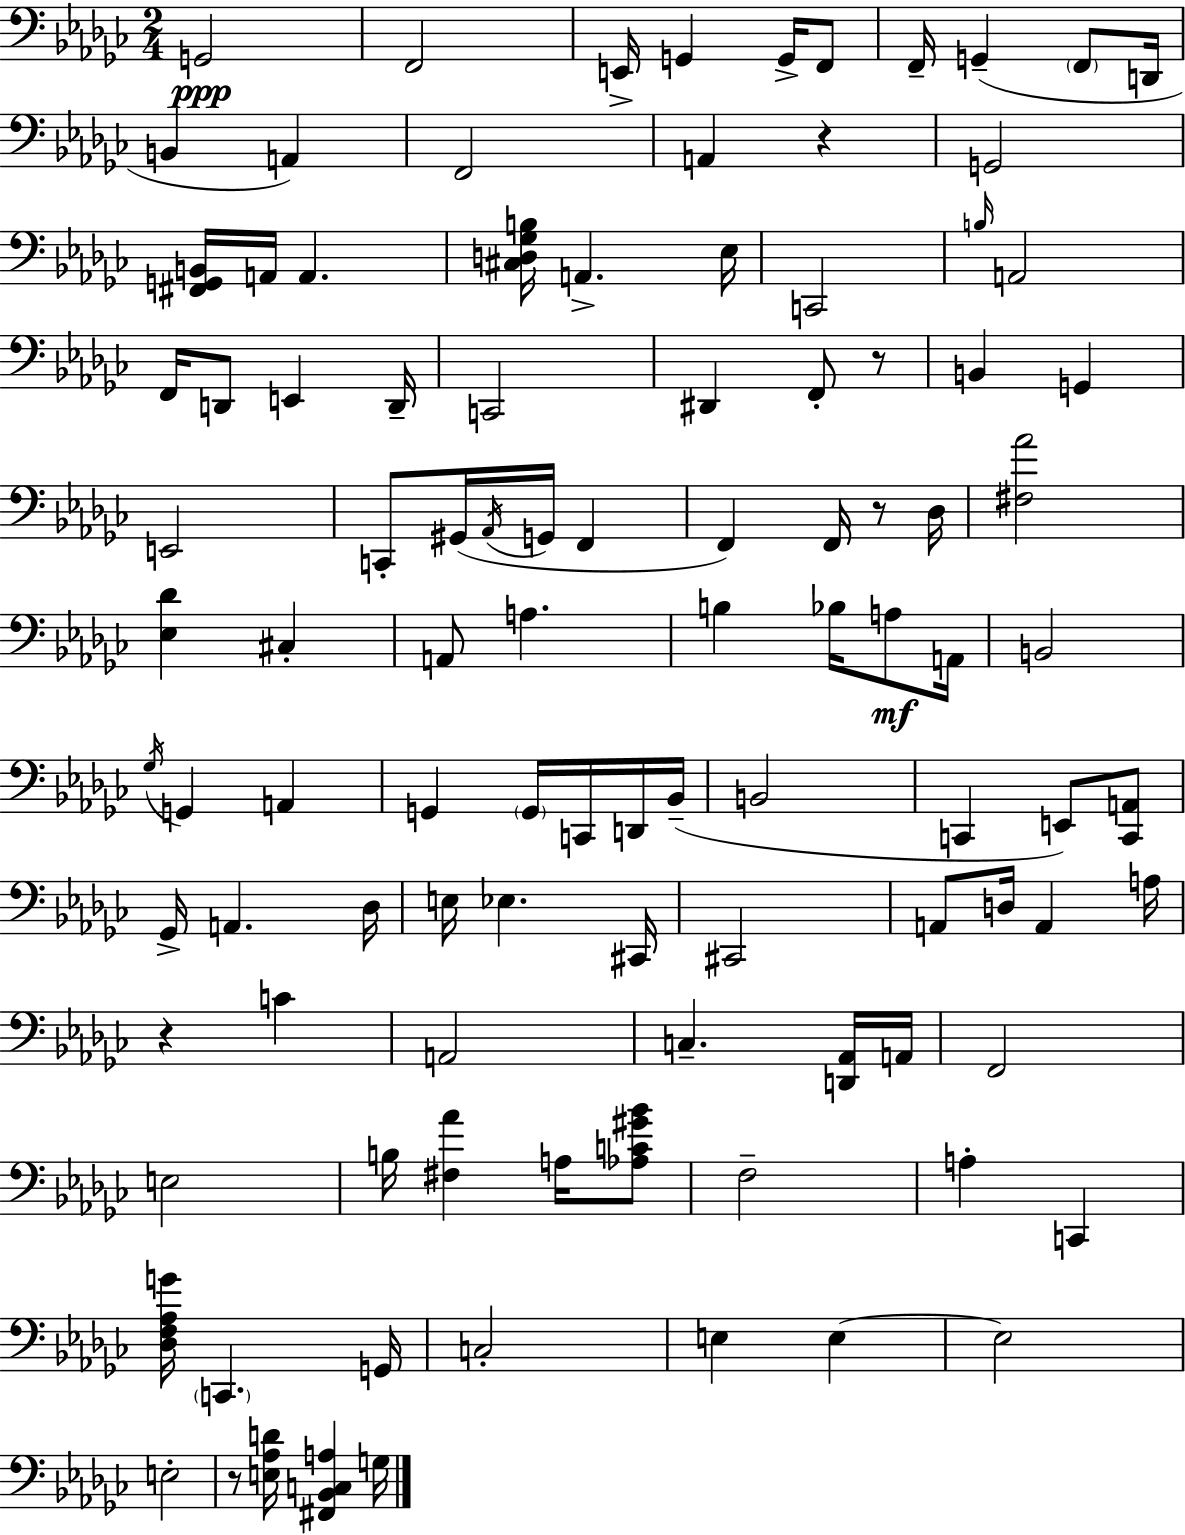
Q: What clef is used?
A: bass